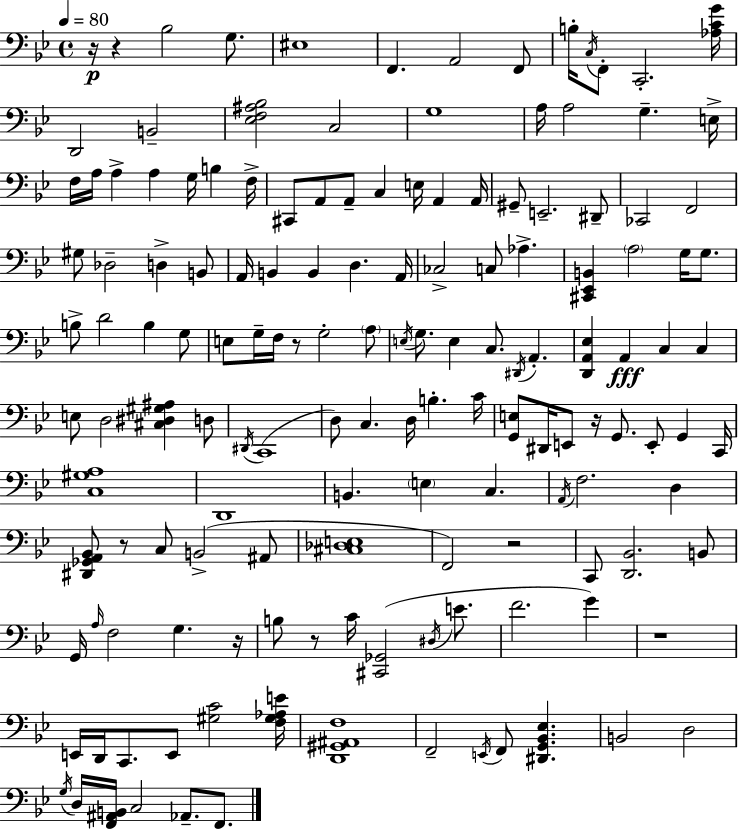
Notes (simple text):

R/s R/q Bb3/h G3/e. E#3/w F2/q. A2/h F2/e B3/s {C3/s} F2/e C2/h. [Ab3,C4,G4]/s D2/h B2/h [Eb3,F3,A#3,Bb3]/h C3/h G3/w A3/s A3/h G3/q. E3/s F3/s A3/s A3/q A3/q G3/s B3/q F3/s C#2/e A2/e A2/e C3/q E3/s A2/q A2/s G#2/e E2/h. D#2/e Cb2/h F2/h G#3/e Db3/h D3/q B2/e A2/s B2/q B2/q D3/q. A2/s Cb3/h C3/e Ab3/q. [C#2,Eb2,B2]/q A3/h G3/s G3/e. B3/e D4/h B3/q G3/e E3/e G3/s F3/s R/e G3/h A3/e {E3/s} G3/e. E3/q C3/e. {D#2/s} A2/q. [D2,A2,Eb3]/q A2/q C3/q C3/q E3/e D3/h [C#3,D#3,G#3,A#3]/q D3/e {D#2/s} C2/w D3/e C3/q. D3/s B3/q. C4/s [G2,E3]/e D#2/s E2/e R/s G2/e. E2/e G2/q C2/s [C3,G#3,A3]/w D2/w B2/q. E3/q C3/q. {A2/s} F3/h. D3/q [D#2,Gb2,A2,Bb2]/e R/e C3/e B2/h A#2/e [C#3,Db3,E3]/w F2/h R/h C2/e [D2,Bb2]/h. B2/e G2/s {A3/s} F3/h G3/q. R/s B3/e R/e C4/s [C#2,Gb2]/h {D#3/s} E4/e. F4/h. G4/q R/w E2/s D2/s C2/e. E2/e [G#3,C4]/h [F3,G#3,Ab3,E4]/s [D2,G#2,A#2,F3]/w F2/h {E2/s} F2/e [D#2,G2,Bb2,Eb3]/q. B2/h D3/h {G3/s} D3/s [F2,A#2,B2]/s C3/h Ab2/e. F2/e.